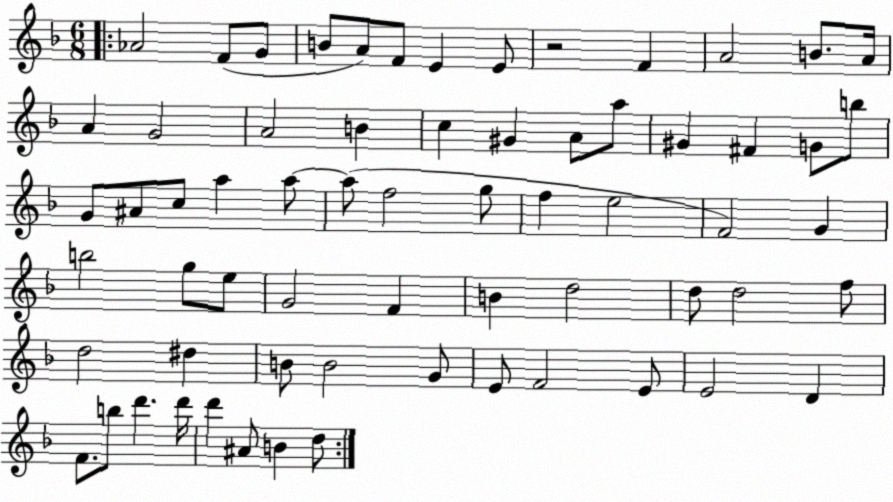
X:1
T:
M:6/8
L:1/8
K:F
|: _A4 (F G | =B A) F E2 E | z4 F2 | A4 =B3/2 A/2 |
A2 G4 | A4 =B2 | c2 ^G2 A a | ^G2 ^F2 =G =b |
G ^A c =a2 =a- | (a f4 g | f2 e4 | F4) G2 |
=b4 g e | G4 F2 | =B2 d4 | d d4 f |
d4 ^d2 | =B =B4 G | E F4 E | E4 D2 |
F3/2 =b d'3 d'/2 | d'2 ^A =B2 d :|